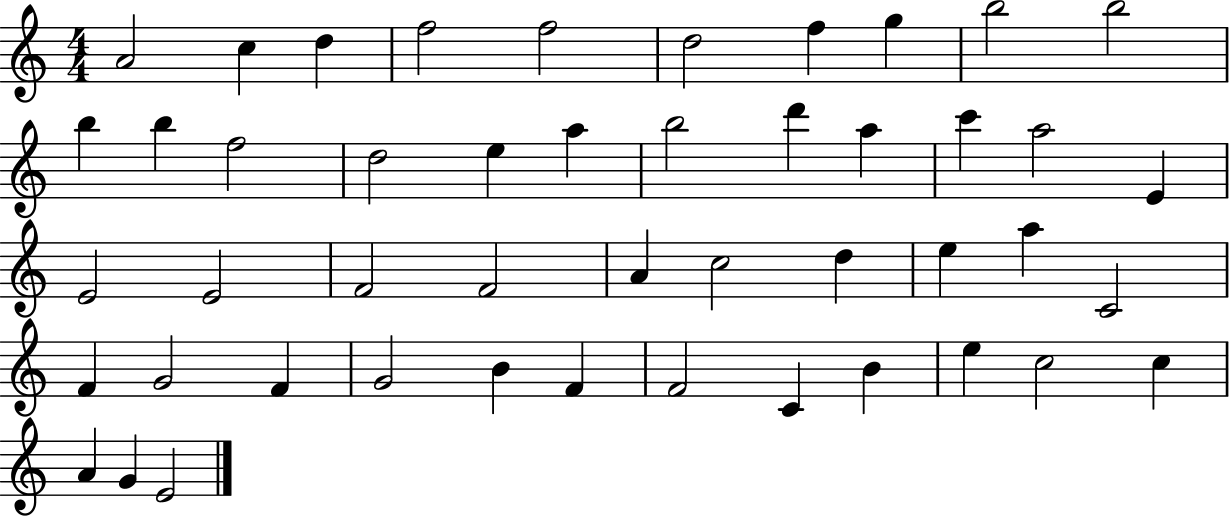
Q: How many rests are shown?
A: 0